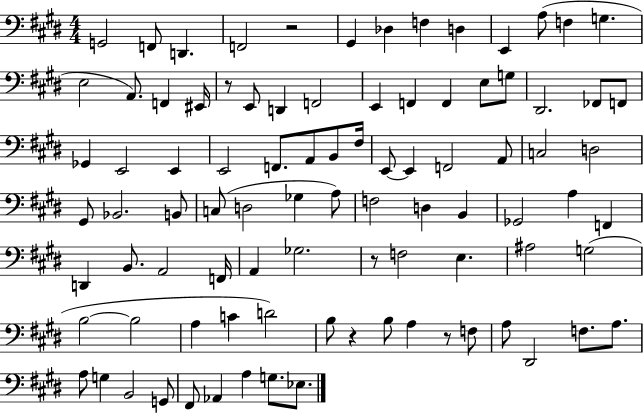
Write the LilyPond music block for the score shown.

{
  \clef bass
  \numericTimeSignature
  \time 4/4
  \key e \major
  g,2 f,8 d,4. | f,2 r2 | gis,4 des4 f4 d4 | e,4 a8( f4 g4. | \break e2 a,8.) f,4 eis,16 | r8 e,8 d,4 f,2 | e,4 f,4 f,4 e8 g8 | dis,2. fes,8 f,8 | \break ges,4 e,2 e,4 | e,2 f,8. a,8 b,8 fis16 | e,8~ e,4 f,2 a,8 | c2 d2 | \break gis,8 bes,2. b,8 | c8( d2 ges4 a8) | f2 d4 b,4 | ges,2 a4 f,4 | \break d,4 b,8. a,2 f,16 | a,4 ges2. | r8 f2 e4. | ais2 g2( | \break b2~ b2 | a4 c'4 d'2) | b8 r4 b8 a4 r8 f8 | a8 dis,2 f8. a8. | \break a8 g4 b,2 g,8 | fis,8 aes,4 a4 g8. ees8. | \bar "|."
}